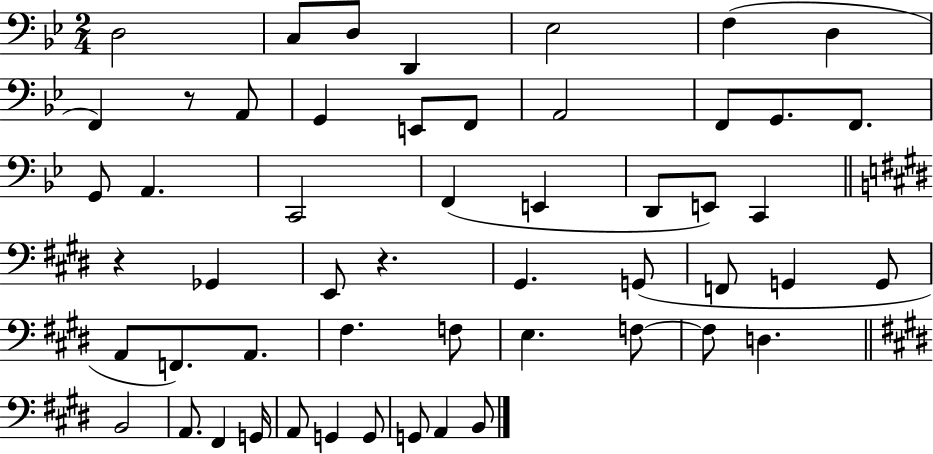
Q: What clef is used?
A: bass